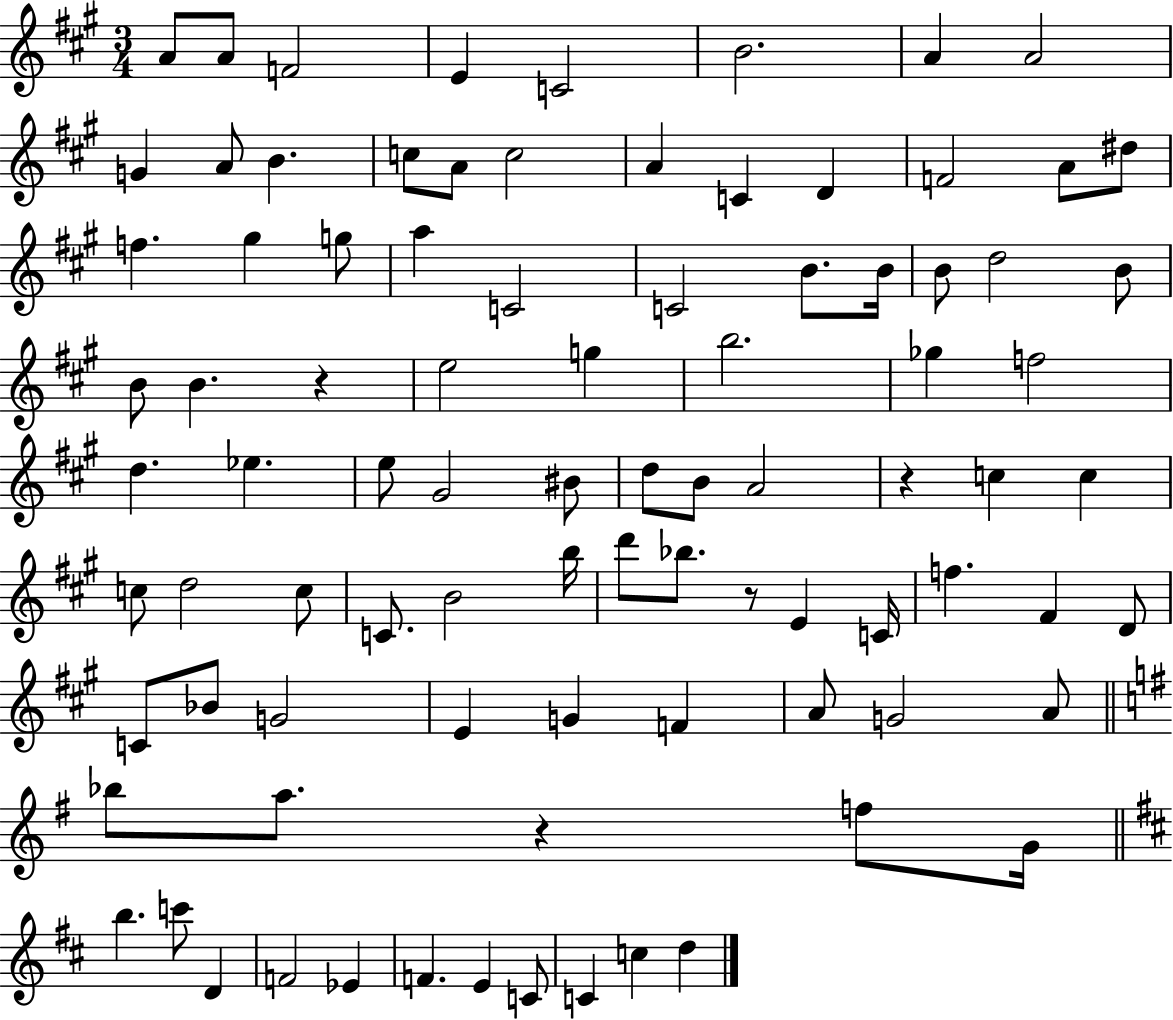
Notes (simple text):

A4/e A4/e F4/h E4/q C4/h B4/h. A4/q A4/h G4/q A4/e B4/q. C5/e A4/e C5/h A4/q C4/q D4/q F4/h A4/e D#5/e F5/q. G#5/q G5/e A5/q C4/h C4/h B4/e. B4/s B4/e D5/h B4/e B4/e B4/q. R/q E5/h G5/q B5/h. Gb5/q F5/h D5/q. Eb5/q. E5/e G#4/h B#4/e D5/e B4/e A4/h R/q C5/q C5/q C5/e D5/h C5/e C4/e. B4/h B5/s D6/e Bb5/e. R/e E4/q C4/s F5/q. F#4/q D4/e C4/e Bb4/e G4/h E4/q G4/q F4/q A4/e G4/h A4/e Bb5/e A5/e. R/q F5/e G4/s B5/q. C6/e D4/q F4/h Eb4/q F4/q. E4/q C4/e C4/q C5/q D5/q